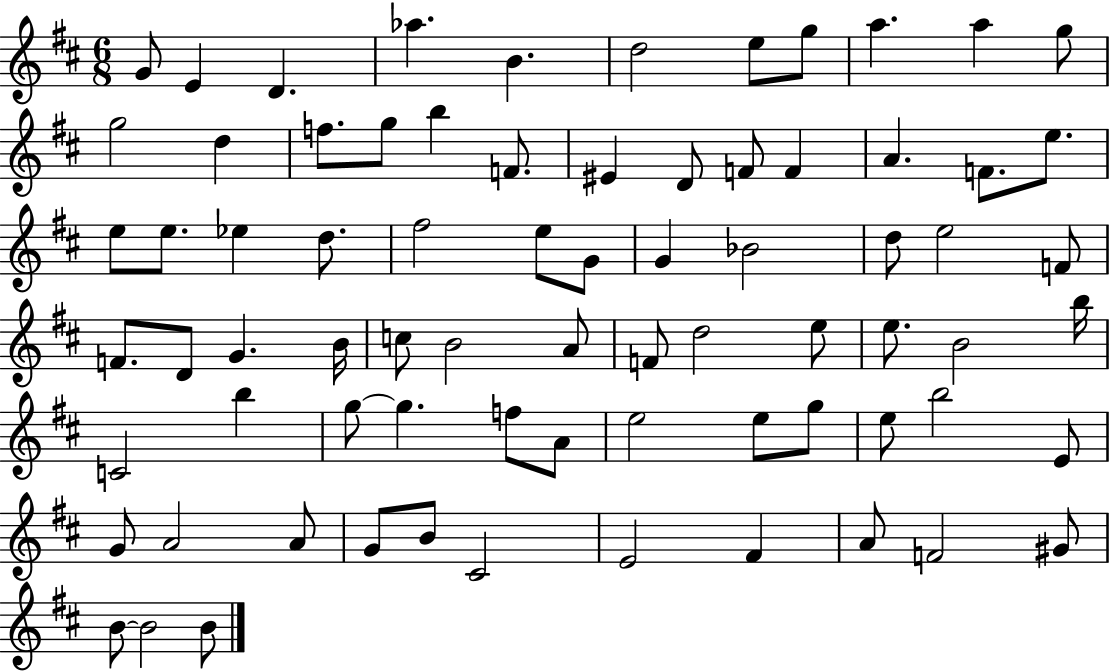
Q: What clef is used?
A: treble